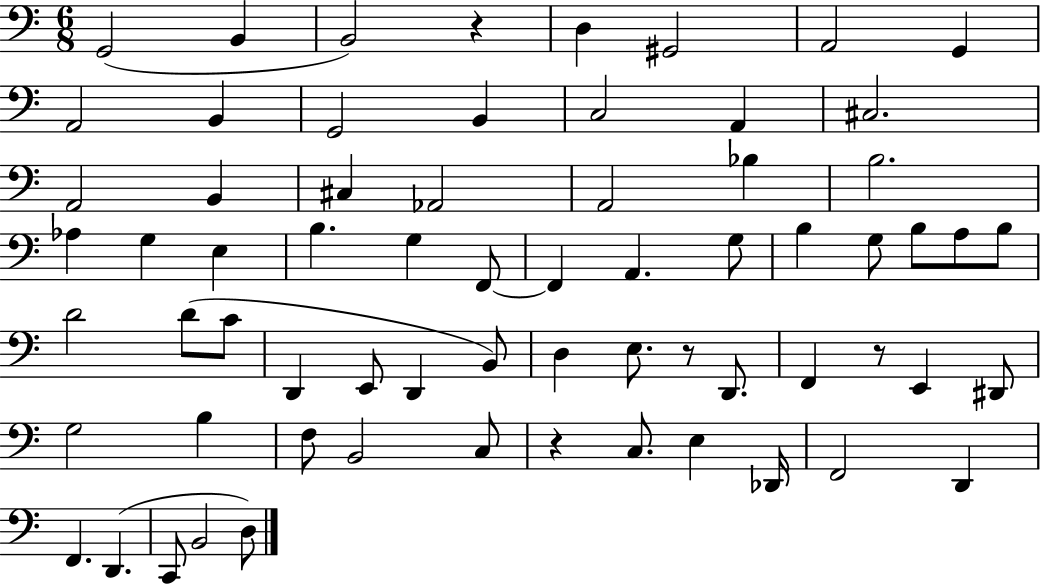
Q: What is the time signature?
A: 6/8